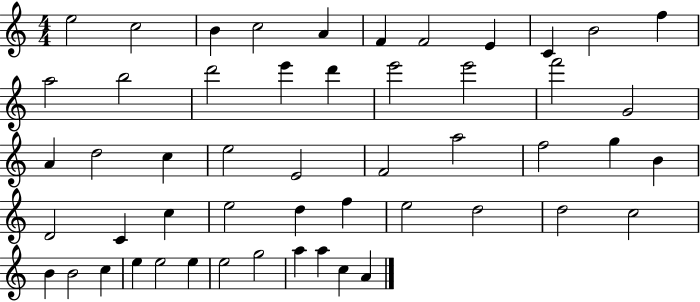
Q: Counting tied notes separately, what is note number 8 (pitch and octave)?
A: E4